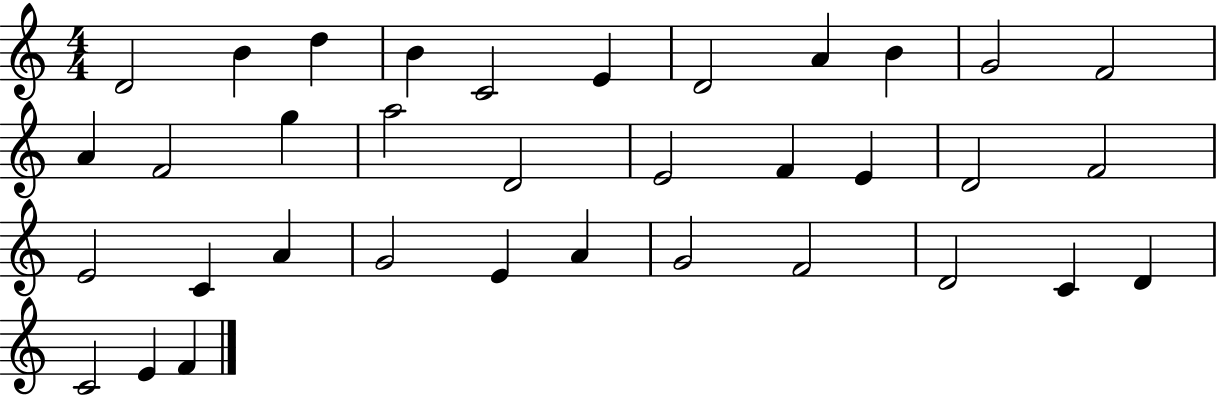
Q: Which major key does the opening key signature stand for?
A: C major